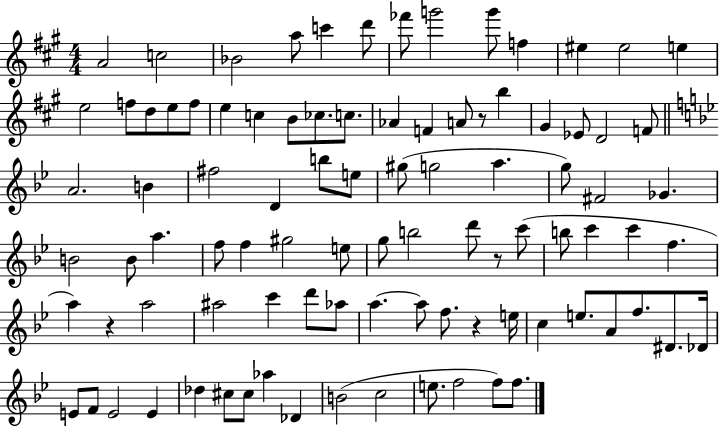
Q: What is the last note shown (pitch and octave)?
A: F5